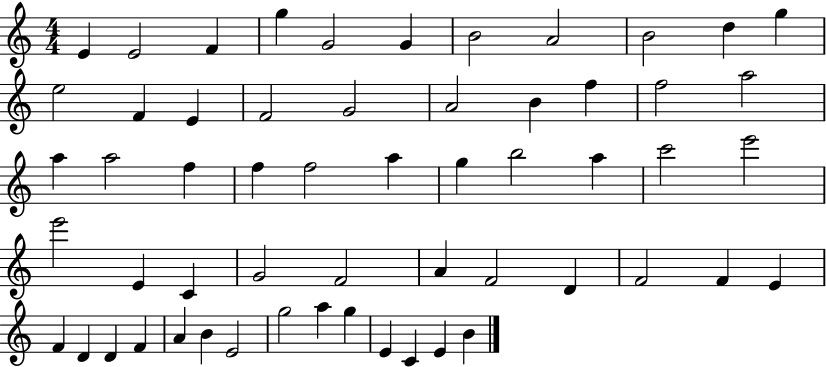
{
  \clef treble
  \numericTimeSignature
  \time 4/4
  \key c \major
  e'4 e'2 f'4 | g''4 g'2 g'4 | b'2 a'2 | b'2 d''4 g''4 | \break e''2 f'4 e'4 | f'2 g'2 | a'2 b'4 f''4 | f''2 a''2 | \break a''4 a''2 f''4 | f''4 f''2 a''4 | g''4 b''2 a''4 | c'''2 e'''2 | \break e'''2 e'4 c'4 | g'2 f'2 | a'4 f'2 d'4 | f'2 f'4 e'4 | \break f'4 d'4 d'4 f'4 | a'4 b'4 e'2 | g''2 a''4 g''4 | e'4 c'4 e'4 b'4 | \break \bar "|."
}